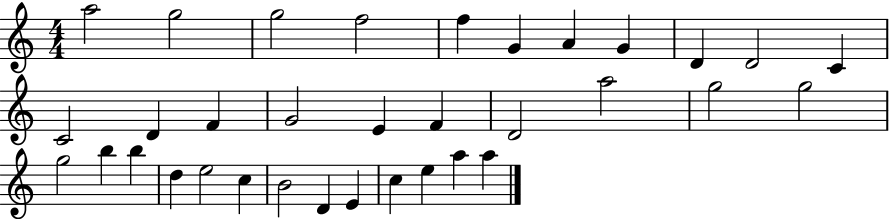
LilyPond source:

{
  \clef treble
  \numericTimeSignature
  \time 4/4
  \key c \major
  a''2 g''2 | g''2 f''2 | f''4 g'4 a'4 g'4 | d'4 d'2 c'4 | \break c'2 d'4 f'4 | g'2 e'4 f'4 | d'2 a''2 | g''2 g''2 | \break g''2 b''4 b''4 | d''4 e''2 c''4 | b'2 d'4 e'4 | c''4 e''4 a''4 a''4 | \break \bar "|."
}